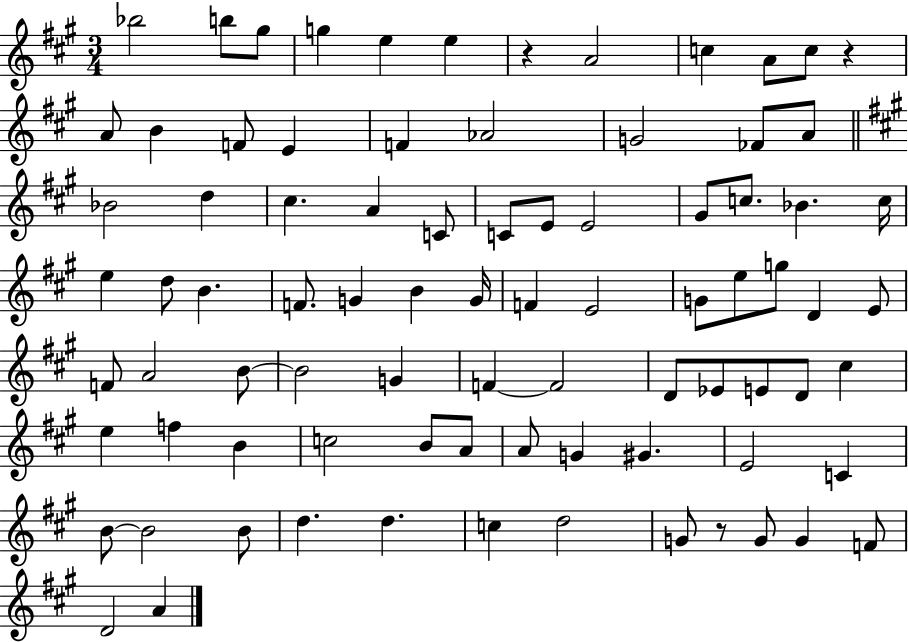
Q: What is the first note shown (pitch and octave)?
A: Bb5